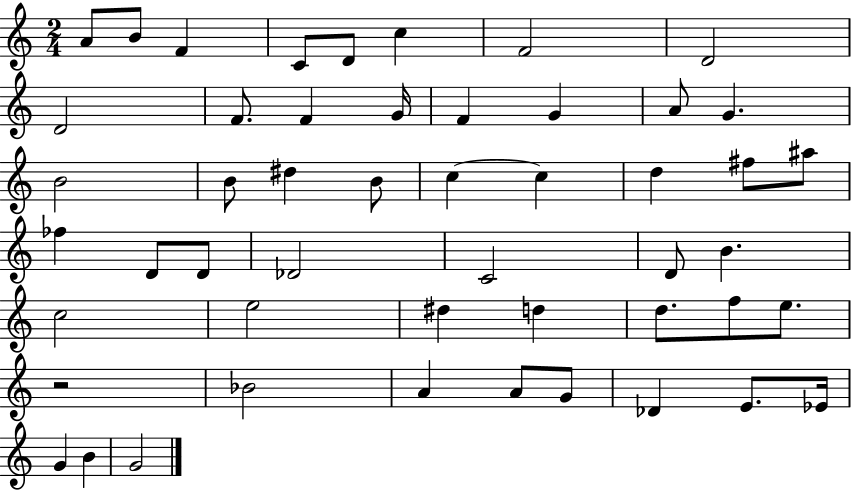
A4/e B4/e F4/q C4/e D4/e C5/q F4/h D4/h D4/h F4/e. F4/q G4/s F4/q G4/q A4/e G4/q. B4/h B4/e D#5/q B4/e C5/q C5/q D5/q F#5/e A#5/e Fb5/q D4/e D4/e Db4/h C4/h D4/e B4/q. C5/h E5/h D#5/q D5/q D5/e. F5/e E5/e. R/h Bb4/h A4/q A4/e G4/e Db4/q E4/e. Eb4/s G4/q B4/q G4/h